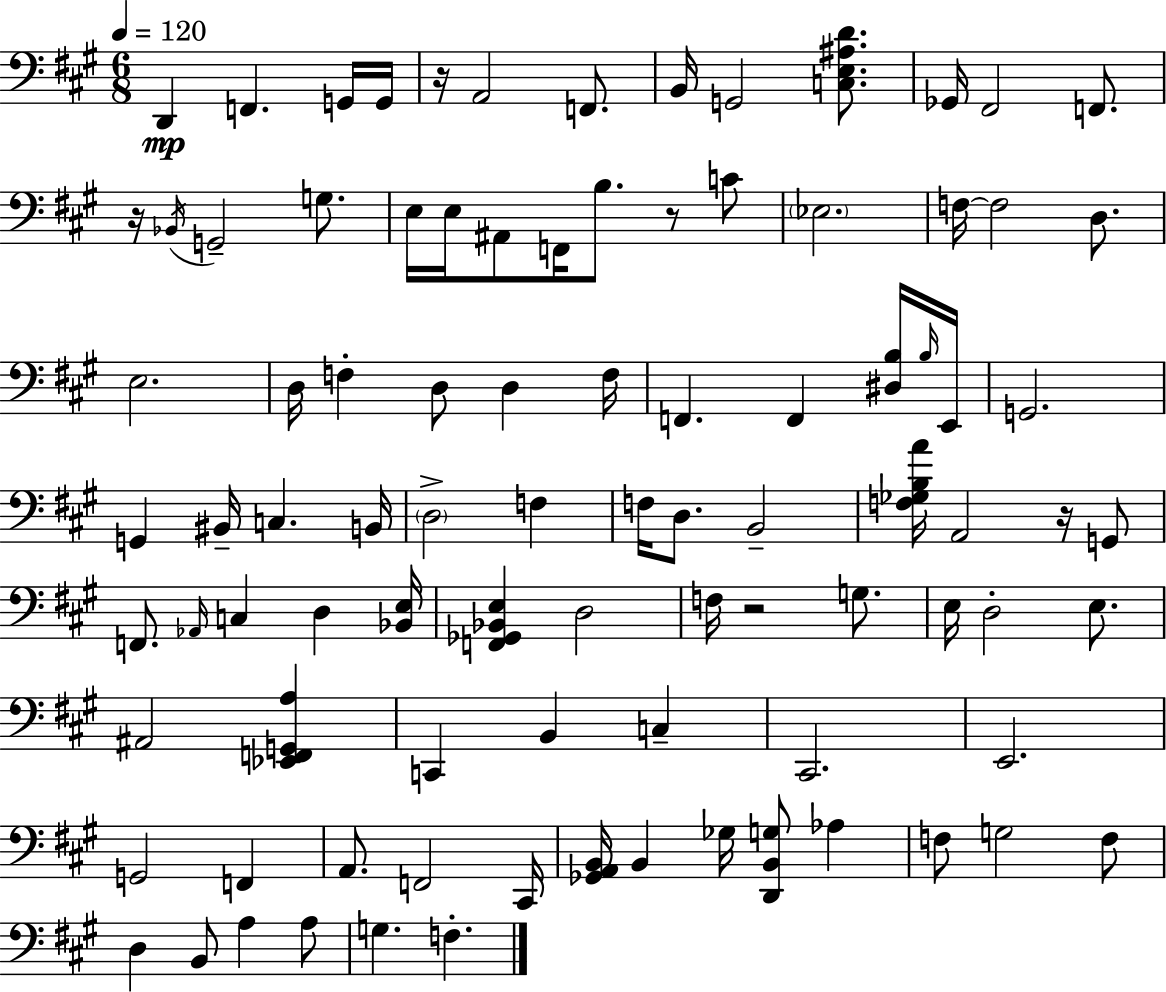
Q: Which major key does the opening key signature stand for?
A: A major